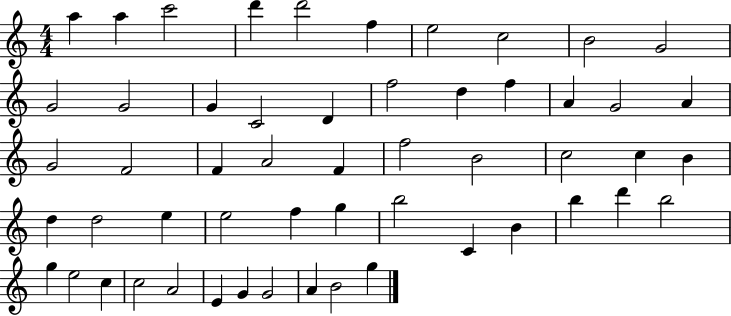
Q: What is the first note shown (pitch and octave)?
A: A5